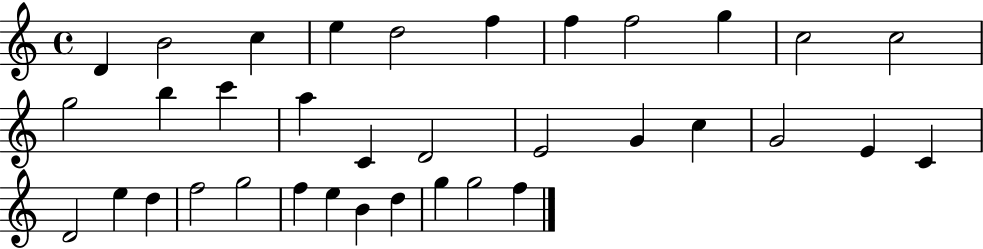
X:1
T:
M:C
L:1/8
K:C
D2 B4 c2 | e2 d4 f2 | f2 f4 g2 | c4 c4 |
g4 b2 c'2 | a2 C2 D4 | E4 G2 c2 | G4 E2 C2 |
D4 e2 d2 | f4 g4 | f2 e2 B2 d2 | g2 g4 f2 |]